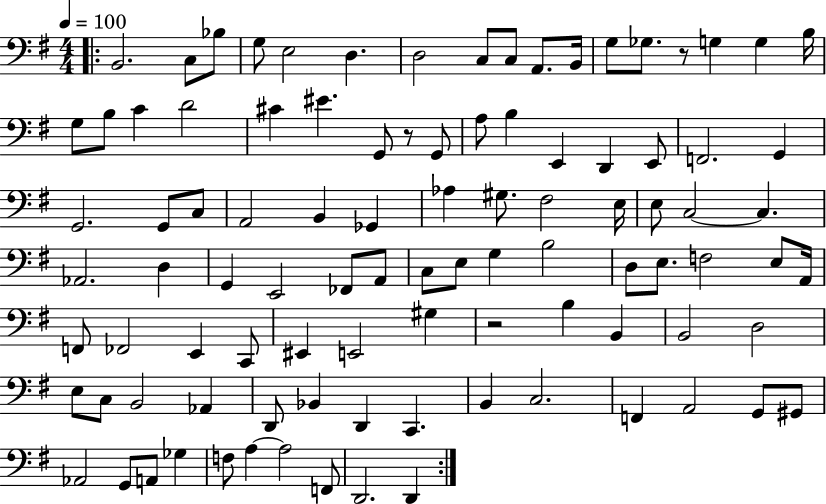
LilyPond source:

{
  \clef bass
  \numericTimeSignature
  \time 4/4
  \key g \major
  \tempo 4 = 100
  \repeat volta 2 { \bar ".|:" b,2. c8 bes8 | g8 e2 d4. | d2 c8 c8 a,8. b,16 | g8 ges8. r8 g4 g4 b16 | \break g8 b8 c'4 d'2 | cis'4 eis'4. g,8 r8 g,8 | a8 b4 e,4 d,4 e,8 | f,2. g,4 | \break g,2. g,8 c8 | a,2 b,4 ges,4 | aes4 gis8. fis2 e16 | e8 c2~ c4. | \break aes,2. d4 | g,4 e,2 fes,8 a,8 | c8 e8 g4 b2 | d8 e8. f2 e8 a,16 | \break f,8 fes,2 e,4 c,8 | eis,4 e,2 gis4 | r2 b4 b,4 | b,2 d2 | \break e8 c8 b,2 aes,4 | d,8 bes,4 d,4 c,4. | b,4 c2. | f,4 a,2 g,8 gis,8 | \break aes,2 g,8 a,8 ges4 | f8 a4~ a2 f,8 | d,2. d,4 | }
}